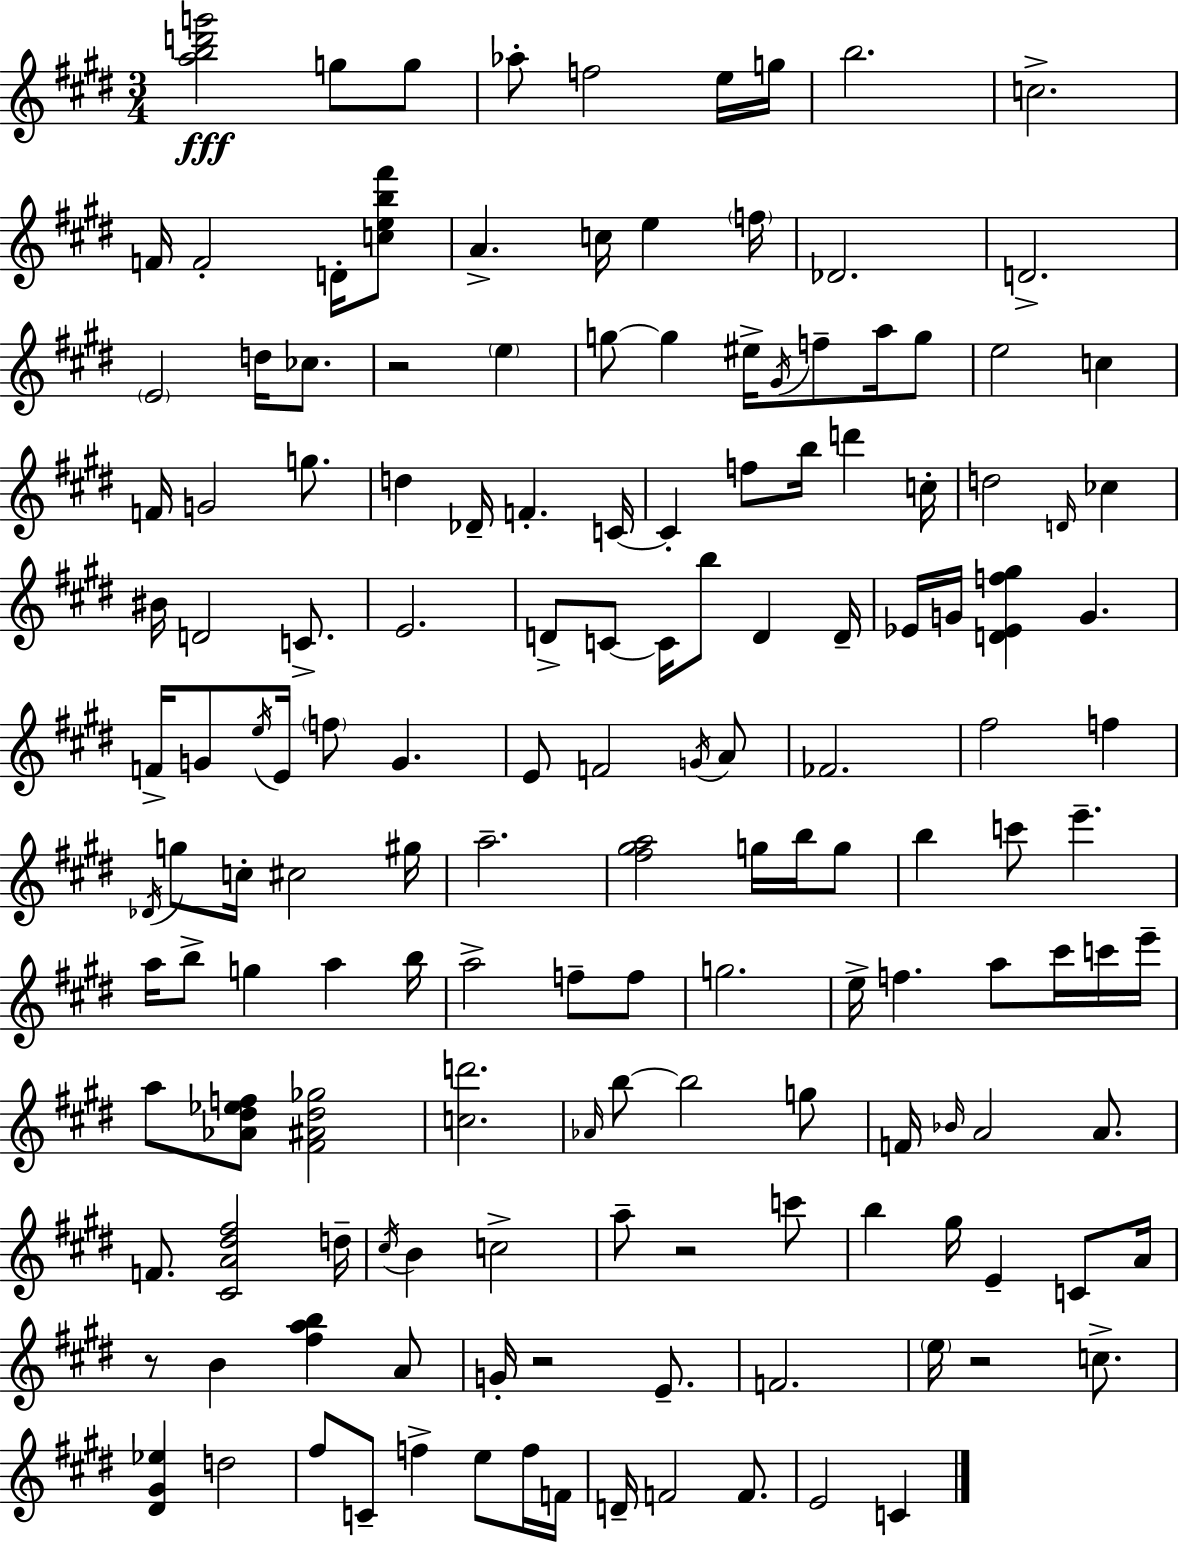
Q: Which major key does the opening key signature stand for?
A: E major